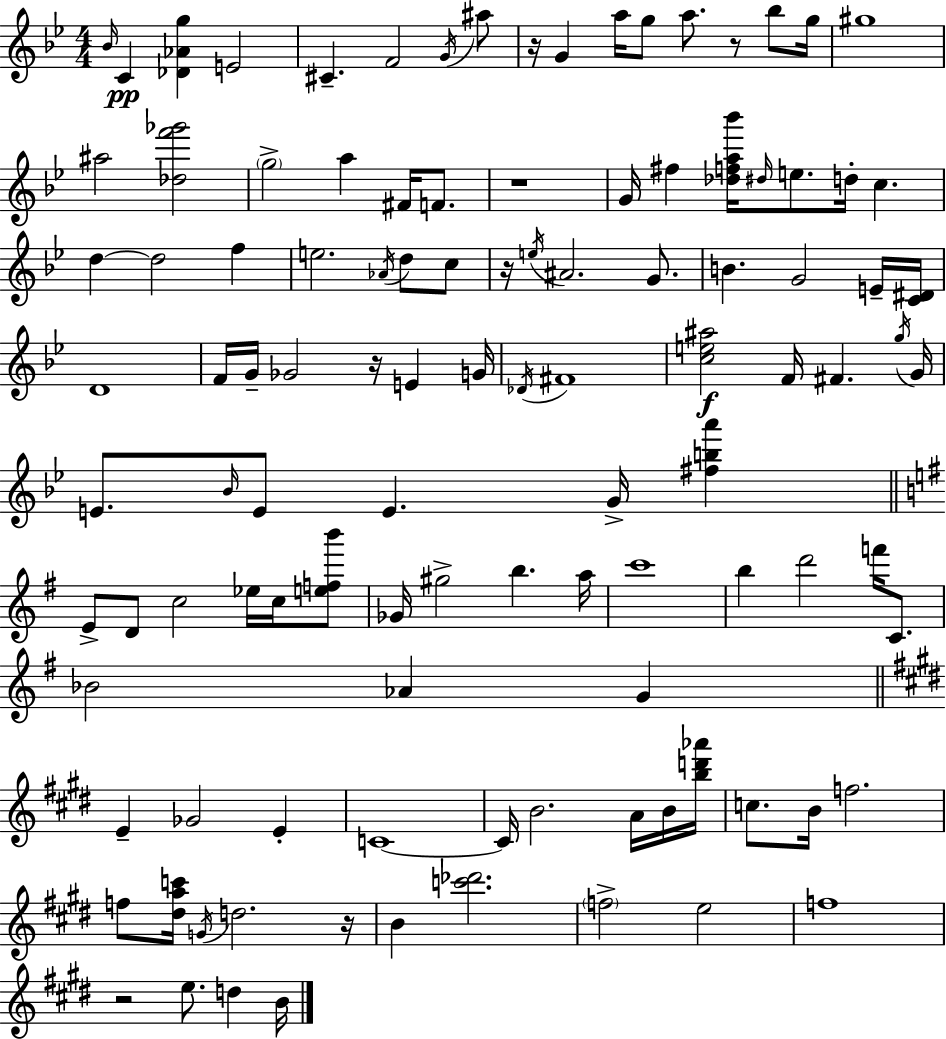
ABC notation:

X:1
T:
M:4/4
L:1/8
K:Bb
{B/2} !pp!C2 [_D_Ag]2 =E4 | !tenuto!^C3 F4 {/G/2} ^a | z/2 G2 a/2 g a3/2 z b g/2 | ^g8 |
^a4 [_df'_g']4 | !accent!g4 a2 ^F/2 =F3/2 | z8 | G/2 ^f2 [_d=fab']/2 {^d/2} =e3/2 .=d/2 c3 |
d2- d4 f2 | =e6 {/_A/2} d c | z/2 {/=e/2} ^A6 G3/2 | =B3 G4 !tenuto!=E/2 [C^D]/2 |
D8 | F/2 !tenuto!G/2 _G4 z/2 =E2 =G/2 | {/_D/2} ^F8 | !f![c=e^a]4 F/2 ^F3 {/g/2} G/2 |
=E3/2 {B/2} =E =E3 !accent!G/2 [^f=ba']2 ||
K:G
!accent!E D c4 _e/2 c/2 [=e=fb'] | _G/2 !accent!^g4 b3 a/2 | c'8 | b2 d'4 =f'/2 C3/2 |
_B4 _A2 G2 ||
K:E
!tenuto!E2 _G4 .E2 | =C8- | =C/2 B6 A/2 B/2 [b=d'_a']/2 | =c3/2 B/2 =f6 |
=f [da=c']/2 {/=G/2} =d6 z/2 | B2 [=c'_d']6 | !accent!=f4 e4 | =f8 |
z4 e3/2 =d2 B/2 |]